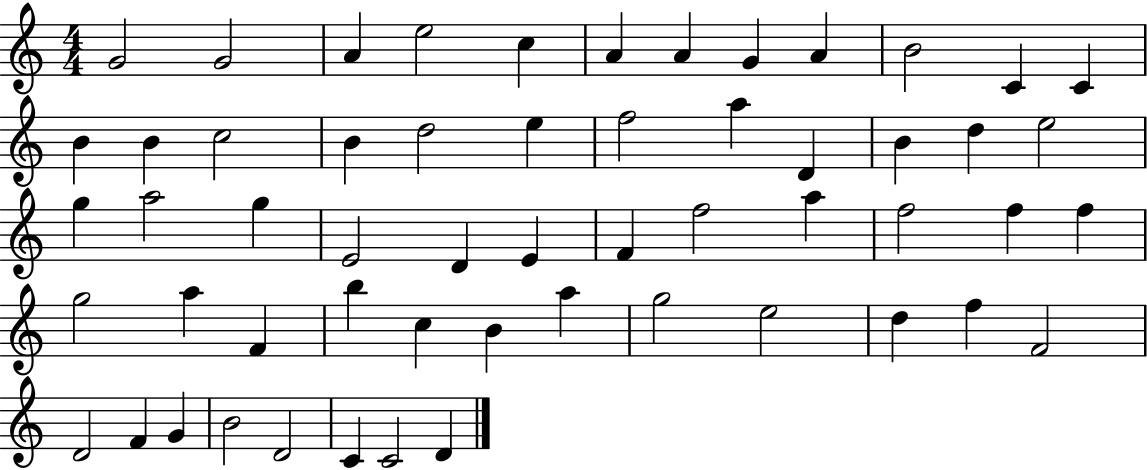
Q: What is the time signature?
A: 4/4